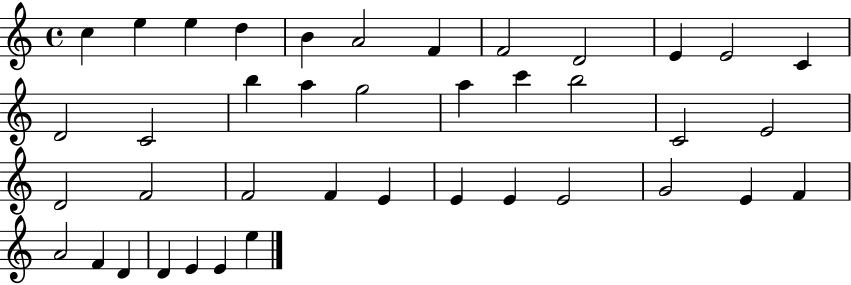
C5/q E5/q E5/q D5/q B4/q A4/h F4/q F4/h D4/h E4/q E4/h C4/q D4/h C4/h B5/q A5/q G5/h A5/q C6/q B5/h C4/h E4/h D4/h F4/h F4/h F4/q E4/q E4/q E4/q E4/h G4/h E4/q F4/q A4/h F4/q D4/q D4/q E4/q E4/q E5/q